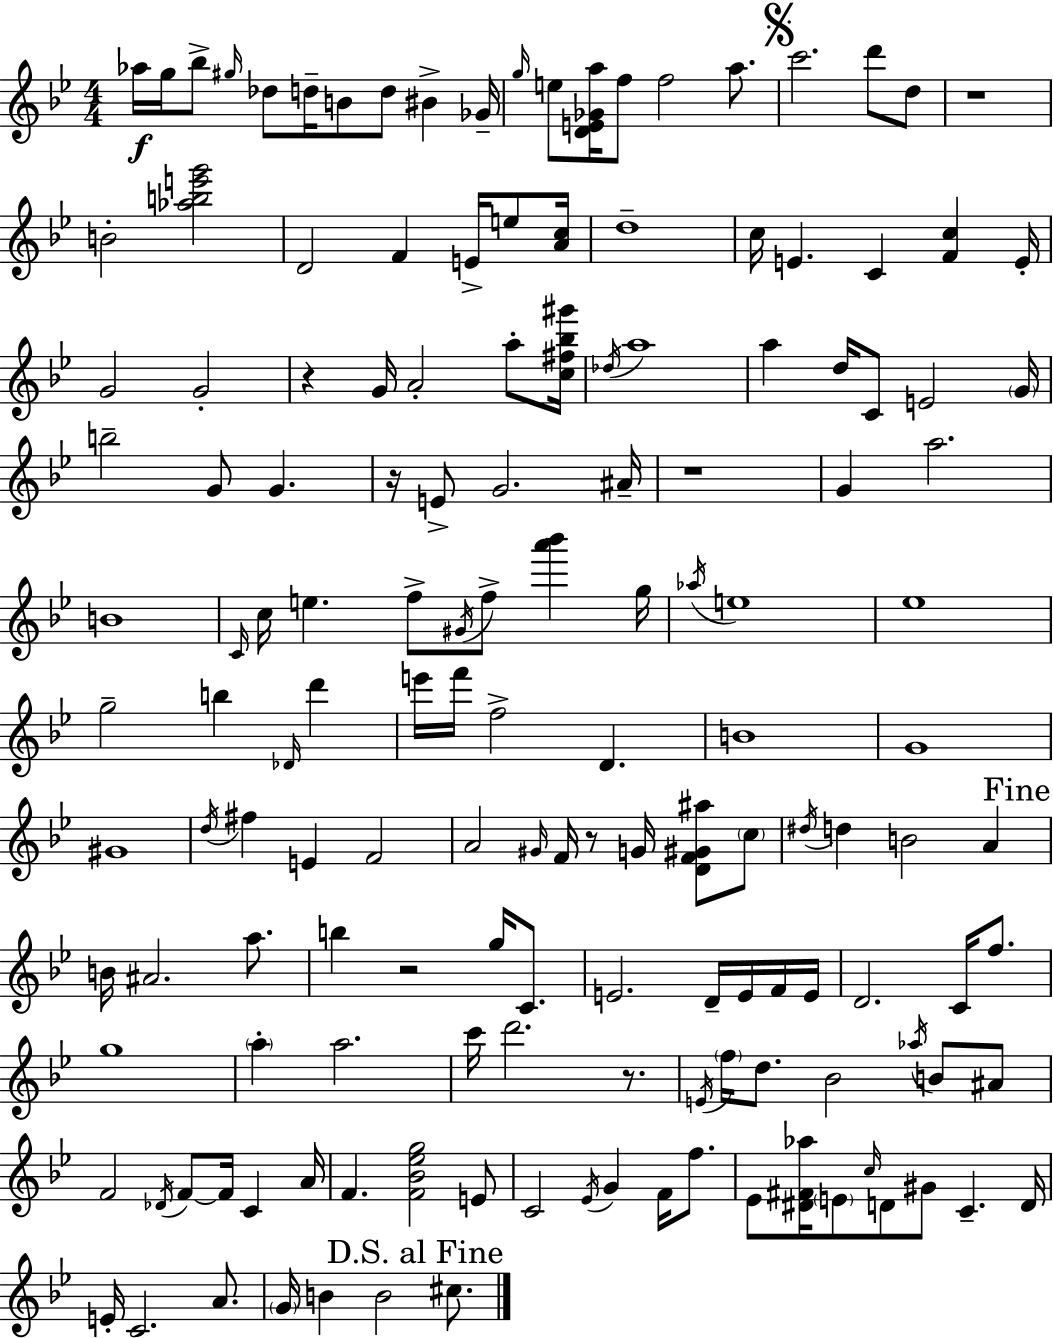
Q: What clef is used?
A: treble